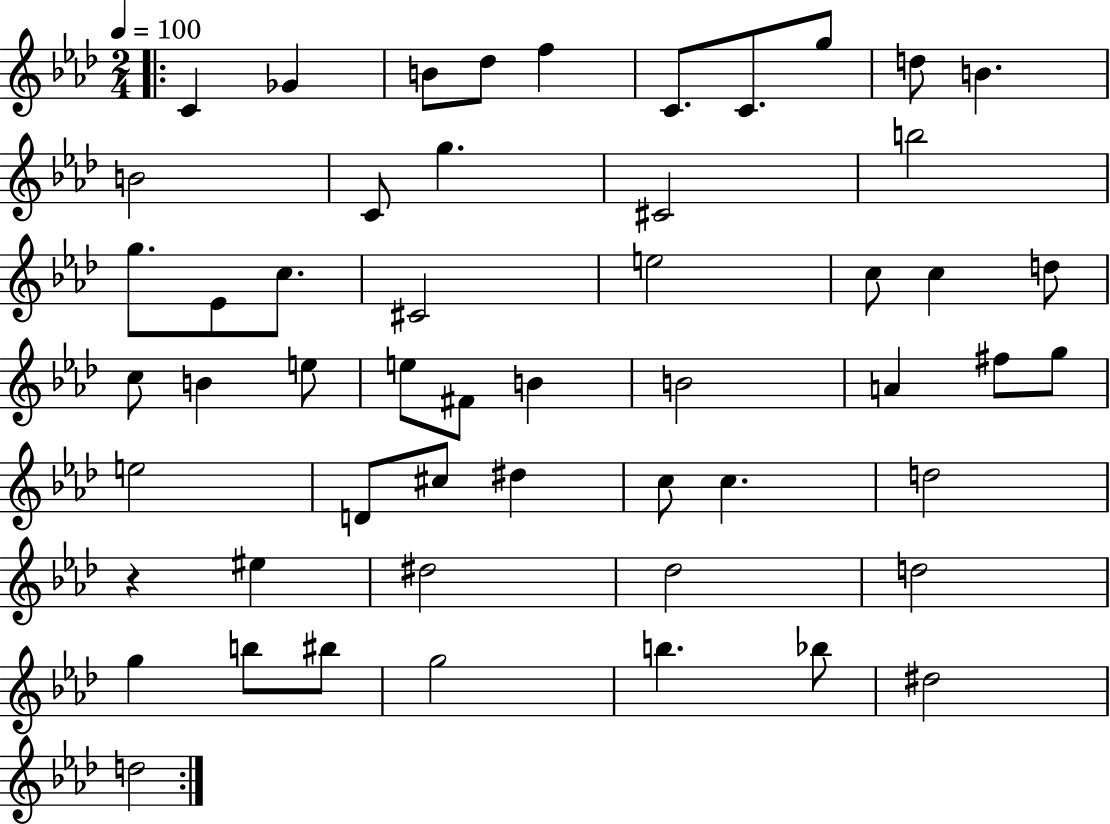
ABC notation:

X:1
T:
M:2/4
L:1/8
Q:1/4=100
K:Ab
|: C2 _G2 | =B d f2 | C3/2 C3/2 g | =d =B3 |
=B4 | C g3 | ^C4 | =b4 |
g3/2 E c3/2 | ^C4 | =e4 | c c2 =d |
c =B2 =e | =e ^F =B2 | =B4 | =A2 ^f g |
=e4 | =D ^c ^d2 | c c3 | =d4 |
z2 ^e2 | ^d4 | d4 | =d4 |
g2 =b ^b | g4 | =b3 _b | ^d4 |
=d4 :|